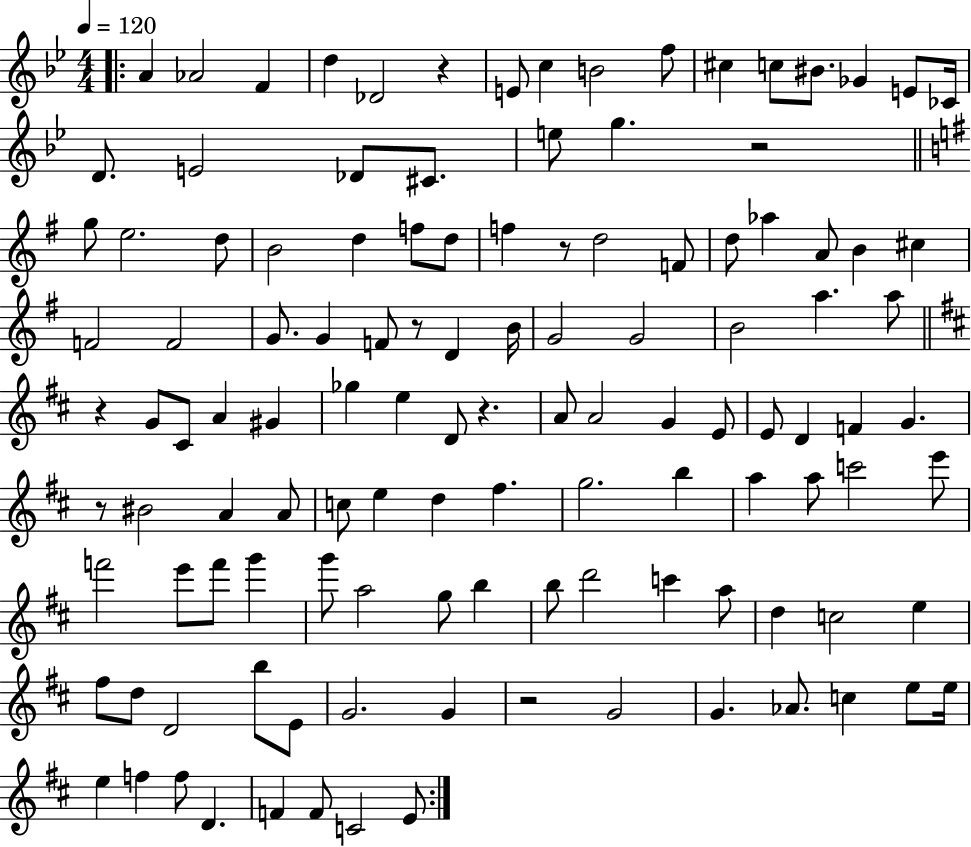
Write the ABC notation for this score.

X:1
T:
M:4/4
L:1/8
Q:1/4=120
K:Bb
|: A2 _A4 F2 | d2 _D4 z2 | =E c2 =B4 f | ^c2 =c ^B3/2 _G2 =E _C/2 |
D3/2 =E4 _D ^C3/2 | =e g3 z4 ||
K:G
g e6 d | B4 d2 =f d | =f2 z d4 =F | d _a2 =A B2 ^c2 |
=F4 =F4 | G3/2 G2 =F z D2 B/2 | G4 G4 | B4 a3 a ||
K:Bm
z2 G C A2 ^G2 | _g2 e2 D z3 | A A4 G2 E | E D2 =F2 G3 |
z ^B4 A2 A | =c e2 d2 f3 | g6 b2 | a2 a =c'4 e' |
=f'4 e' =f' g'2 | g' a4 g b2 | b d'4 =c'2 a | d2 =c4 e2 |
f d D4 b E | G6 G2 | z4 G4 | G3 _A3/2 =c2 e e/2 |
e2 =f2 =f D3 | =F2 =F =C4 E :|